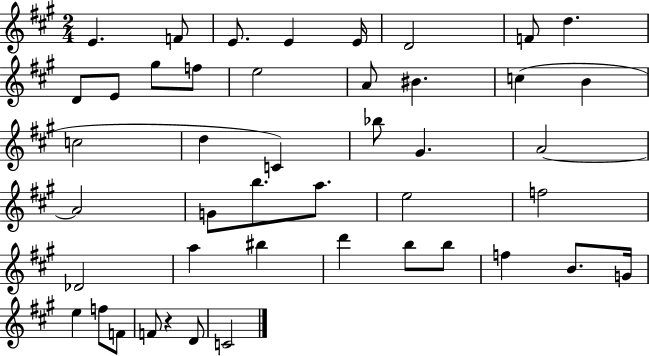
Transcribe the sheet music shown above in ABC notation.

X:1
T:
M:2/4
L:1/8
K:A
E3 =F | E3/2 E2 E/2 | D4 | =F d3 |
D E g =f | e4 | A ^B3 | (=c2 B2 |
=c4 | d2 =C2) | _b G3 | A4- |
A4 | =G b3/2 a3/2 | e4 | =f4 |
_D4 | a2 ^b2 | d'2 b b | =f2 B3/2 =G/2 |
e2 =f =F | =F z2 D | =C4 |]